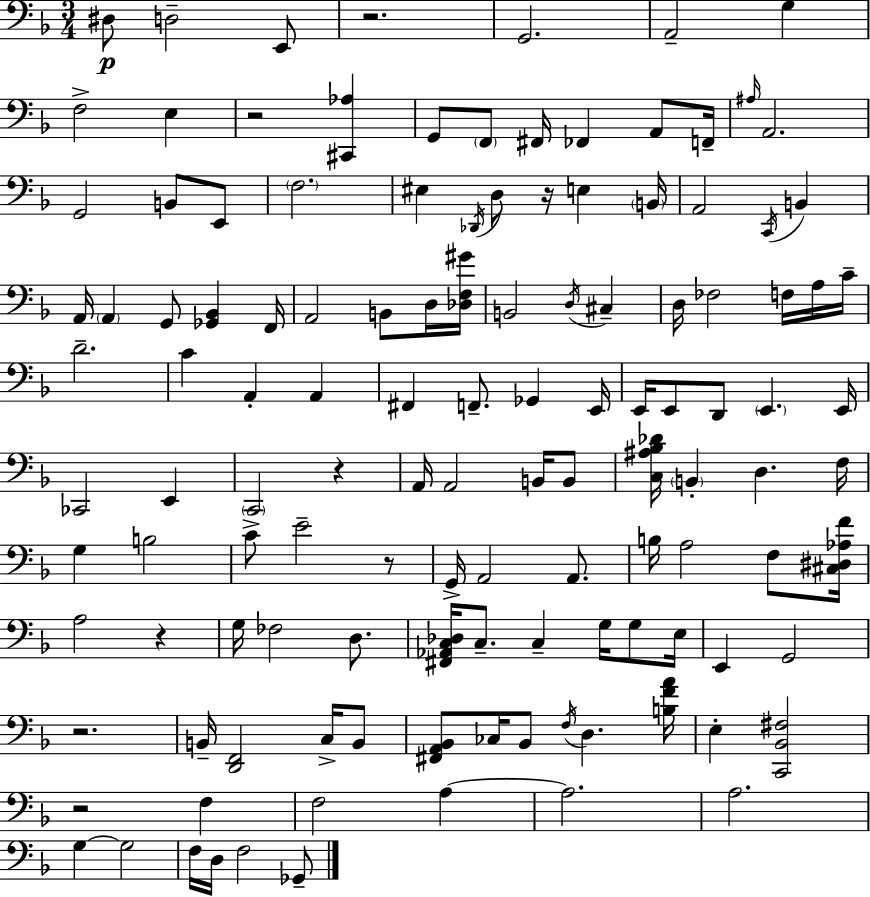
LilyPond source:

{
  \clef bass
  \numericTimeSignature
  \time 3/4
  \key f \major
  dis8\p d2-- e,8 | r2. | g,2. | a,2-- g4 | \break f2-> e4 | r2 <cis, aes>4 | g,8 \parenthesize f,8 fis,16 fes,4 a,8 f,16-- | \grace { ais16 } a,2. | \break g,2 b,8 e,8 | \parenthesize f2. | eis4 \acciaccatura { des,16 } d8 r16 e4 \parenthesize b,16 | a,2 \acciaccatura { c,16 } b,4 | \break a,16 \parenthesize a,4 g,8 <ges, bes,>4 f,16 | a,2 b,8 d16 <des f gis'>16 | b,2 \acciaccatura { d16 } cis4-- | d16 fes2 f16 a16 c'16-- | \break d'2.-- | c'4 a,4-. a,4 | fis,4 f,8.-- ges,4 e,16 | e,16 e,8 d,8 \parenthesize e,4. e,16 | \break ces,2 e,4 | \parenthesize c,2 r4 | a,16 a,2 b,16 b,8 | <c ais bes des'>16 \parenthesize b,4-. d4. f16 | \break g4 b2 | c'8-> e'2-- r8 | g,16-> a,2 a,8. | b16 a2 f8 <cis dis aes f'>16 | \break a2 r4 | g16 fes2 d8. | <fis, aes, c des>16 c8.-- c4-- g16 g8 e16 | e,4 g,2 | \break r2. | b,16-- <d, f,>2 c16-> b,8 | <fis, a, bes,>8 ces16 bes,8 \acciaccatura { f16 } d4. <b f' a'>16 | e4-. <c, bes, fis>2 | \break r2 f4 | f2 a4~ | a2. | a2. | \break g4~ g2 | f16 d16 f2 ges,8-- | \bar "|."
}